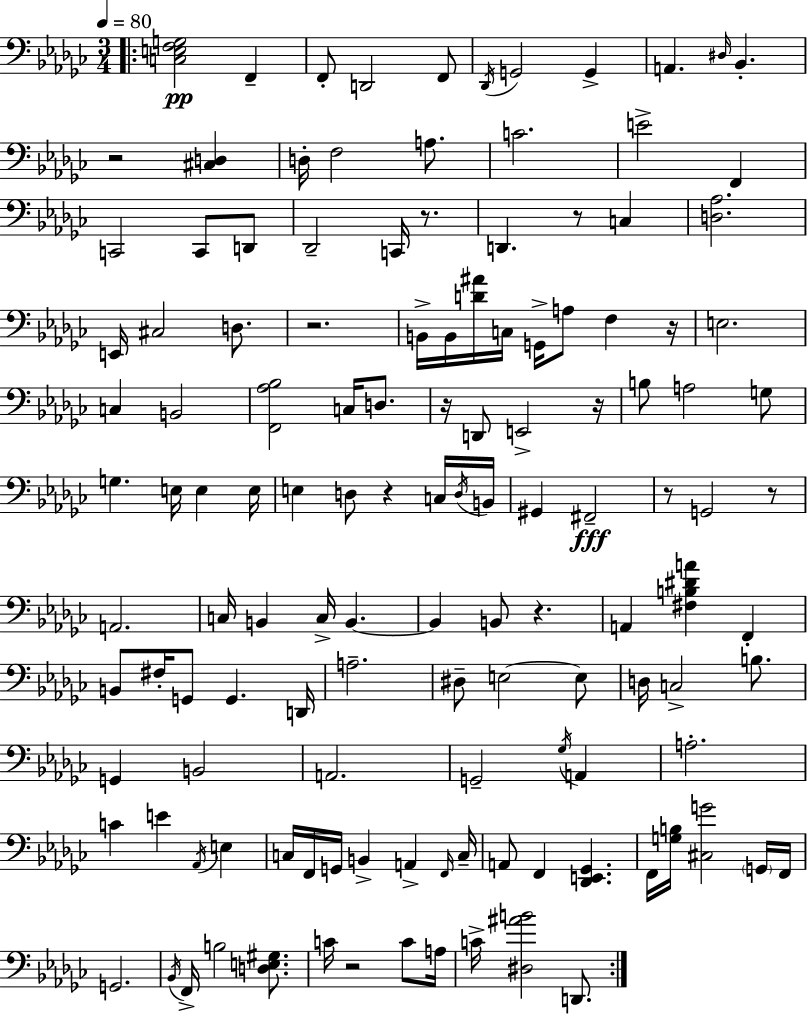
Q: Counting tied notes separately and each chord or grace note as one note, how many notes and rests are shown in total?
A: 130